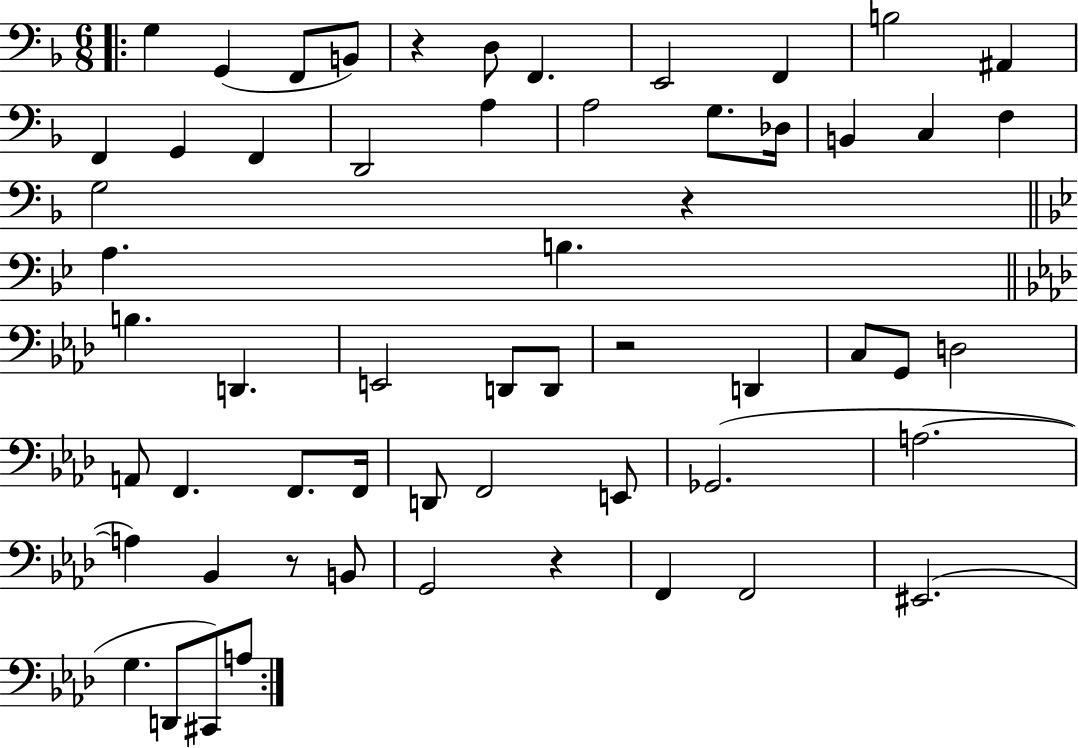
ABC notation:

X:1
T:
M:6/8
L:1/8
K:F clef=bass
|: G,2 (G,,2 F,, =B,,) | z2 D, F,,3 | E,,4 F,,2 | =B,4 ^A,,2 |
F,,2 G,,2 F,,2 | D,,4 A,2 | A,4 G,3/2 _D,/2 | =B,,2 C,2 F,2 |
G,4 z2 ||
K:Bb clef=bass
A,3 =B,3 ||
K:Ab clef=bass
=B,3 =D,,3 | =E,,4 =D,, =D,, | z4 =D,,2 | C, G,, =D,4 |
=A,, F,,3 F,,3/2 F,,/2 | =D,, F,,4 =E,, | (_G,,6 | =A,6- |
=A,2) B,,2 z =B,, | G,,4 z2 | F,,2 F,,4 | (^E,,6 |
G,3 =D,, ^C,,) =A, :|